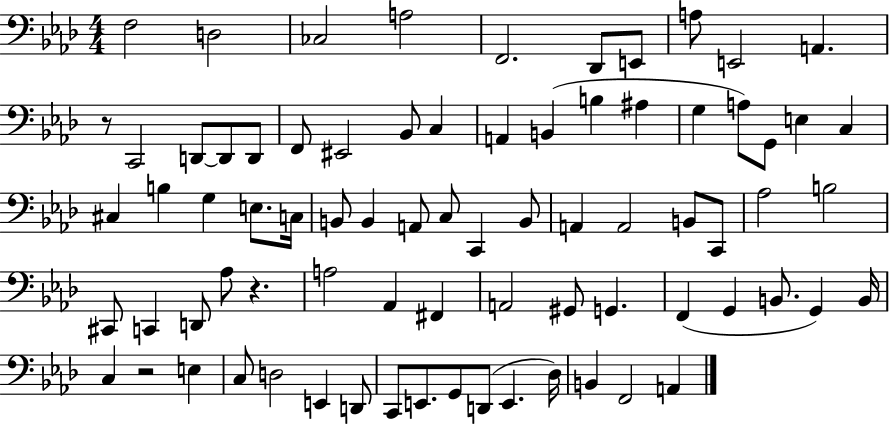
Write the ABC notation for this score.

X:1
T:
M:4/4
L:1/8
K:Ab clef=bass
F,4 =D,4 | _C,4 =A,4 | F,,6 D,, =E,, | =A, =E,,4 =A,,3 |
z C,,4 =D,,- =D,, =D,, | F,, ^E,,4 B,, C,2 | =A,,2 (=B,,2 =B,2 ^A,2 | G,2 =A,) G,, =E,2 C,2 |
^C,2 =B,2 G,2 =E,3/2 =C,/2 | =B,, =B,,2 =A,, C, C,,2 =B,, | =A,,2 =A,,4 =B,, C,, | A,4 =B,4 |
^C,, =C,,2 =D,, A, z3 | =A,4 _A,,2 ^F,,2 | =A,,4 ^G,, =G,,3 | (F,,2 G,,2 =B,,3/2 G,,2) =B,,/2 |
C,2 z4 =E,2 | C, =D,4 =E,,2 =D,, | C,, =E,,3/2 G,, (=D,, =E,,3 _D,/2) | =B,,2 F,,4 =A,,2 |]